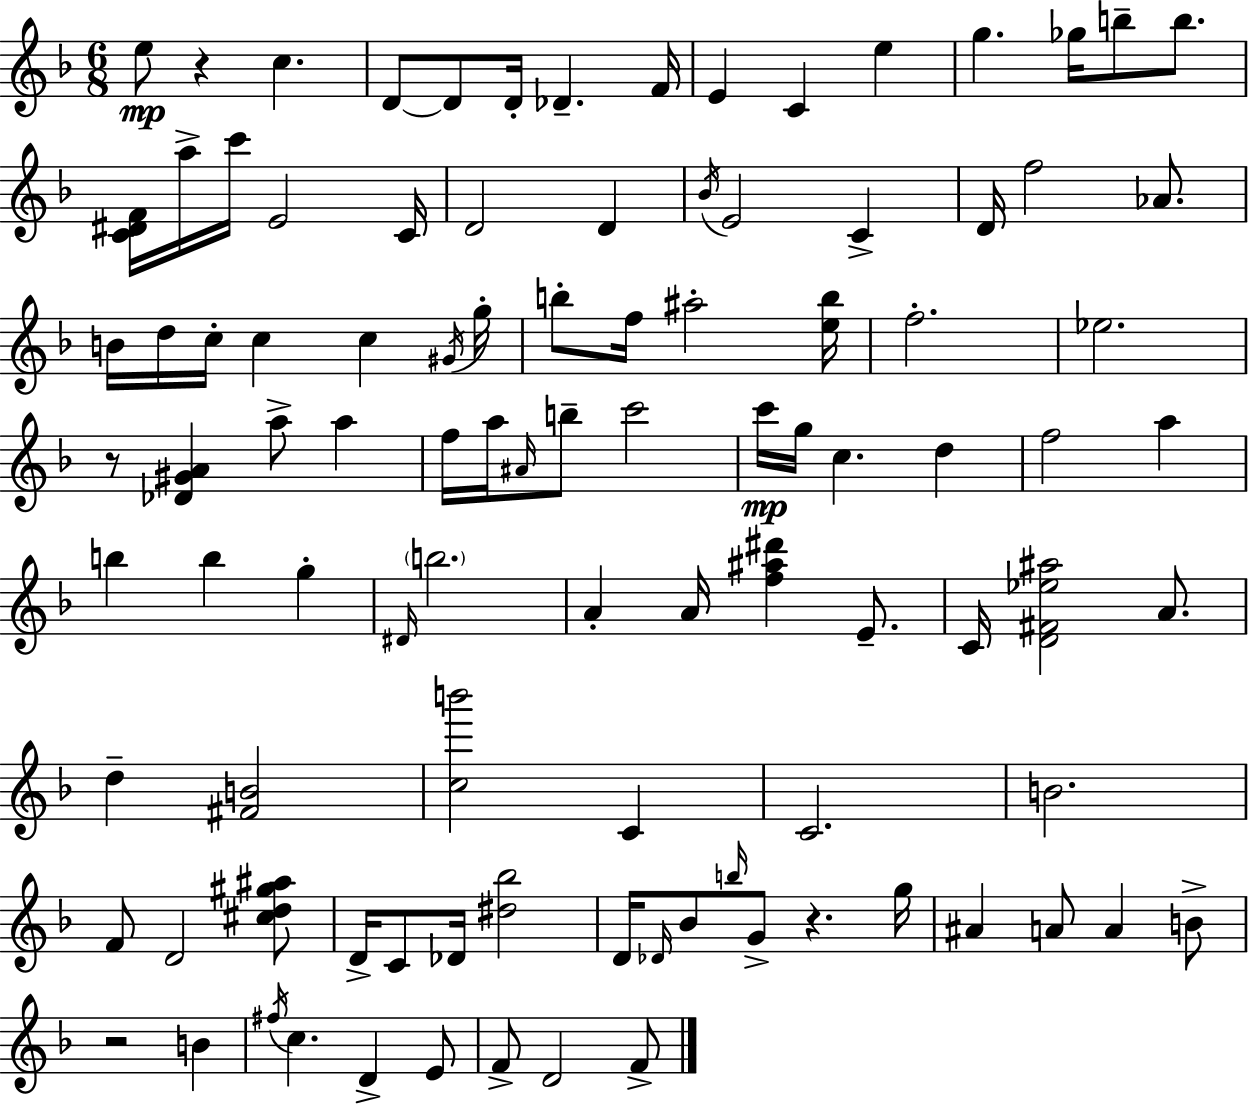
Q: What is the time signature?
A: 6/8